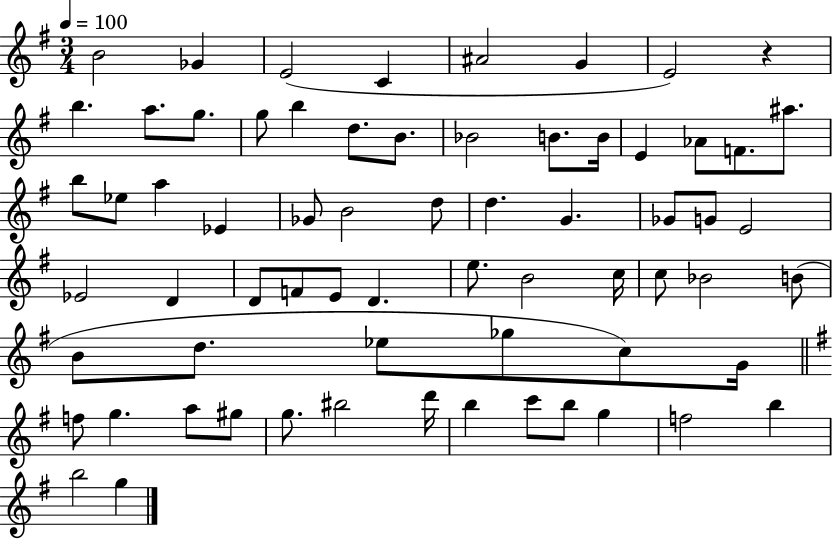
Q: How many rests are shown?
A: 1